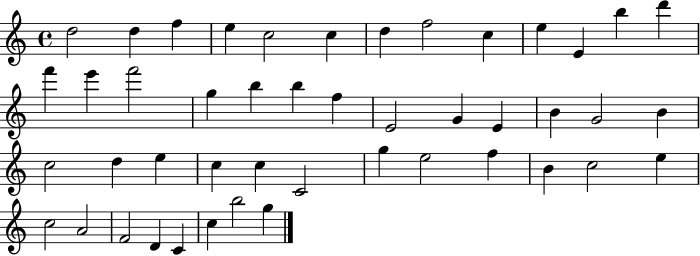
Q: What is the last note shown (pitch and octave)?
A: G5